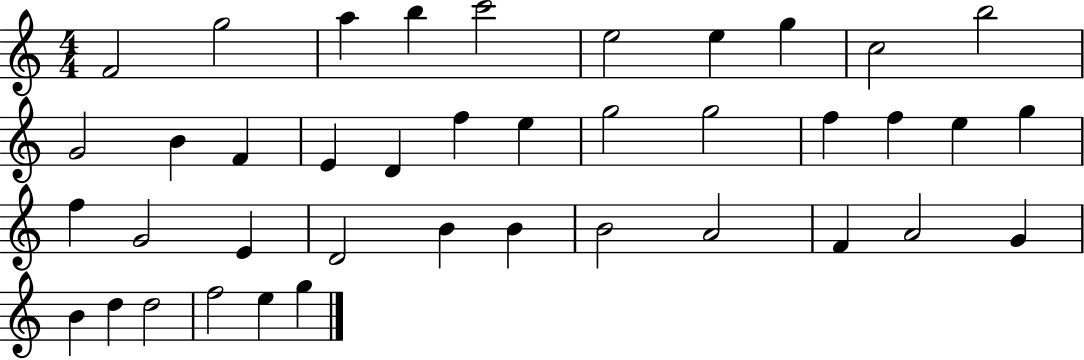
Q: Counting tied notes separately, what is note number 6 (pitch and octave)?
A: E5